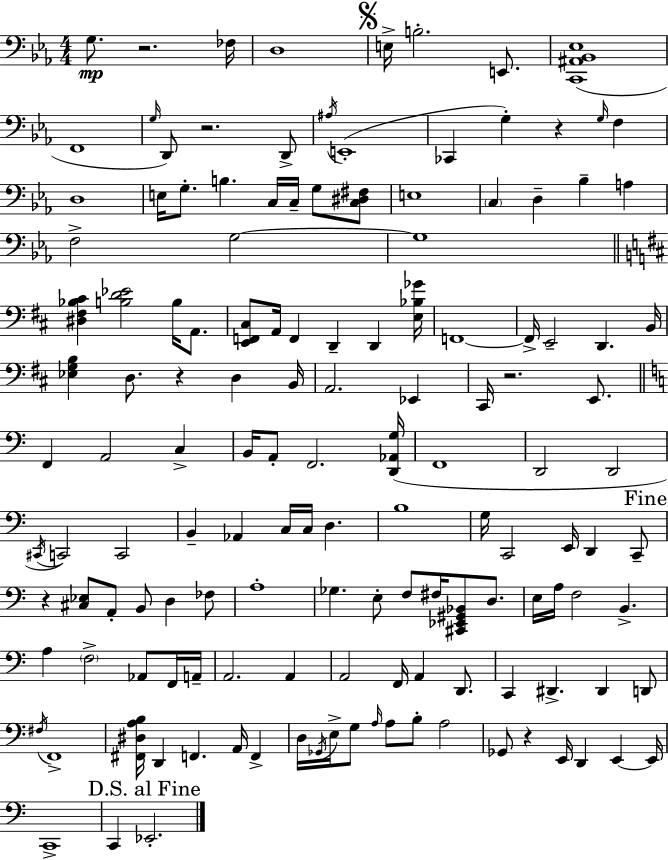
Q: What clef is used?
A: bass